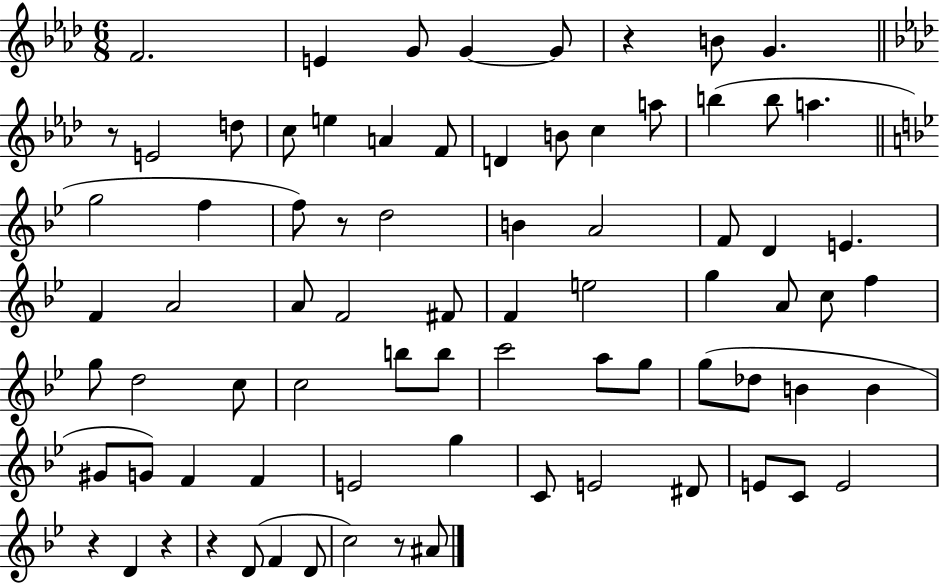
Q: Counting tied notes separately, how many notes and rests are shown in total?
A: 78